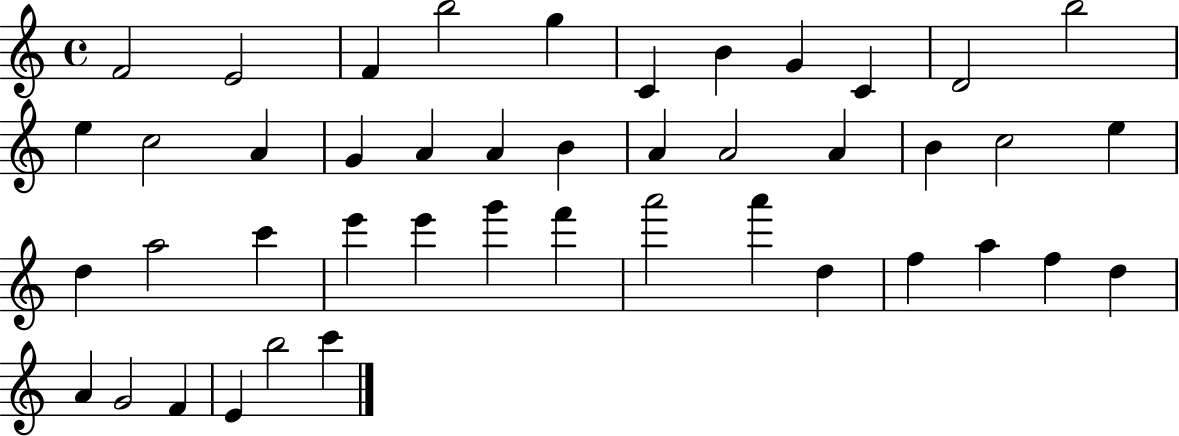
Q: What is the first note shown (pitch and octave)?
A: F4